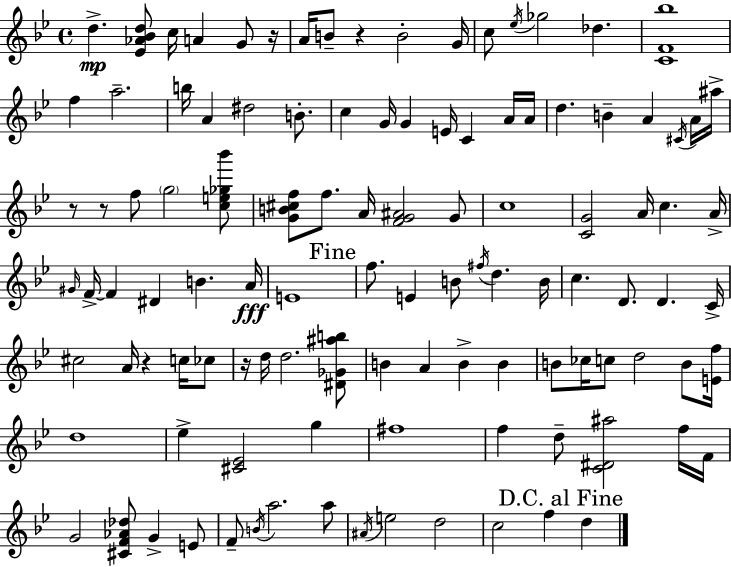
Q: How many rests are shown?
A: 6